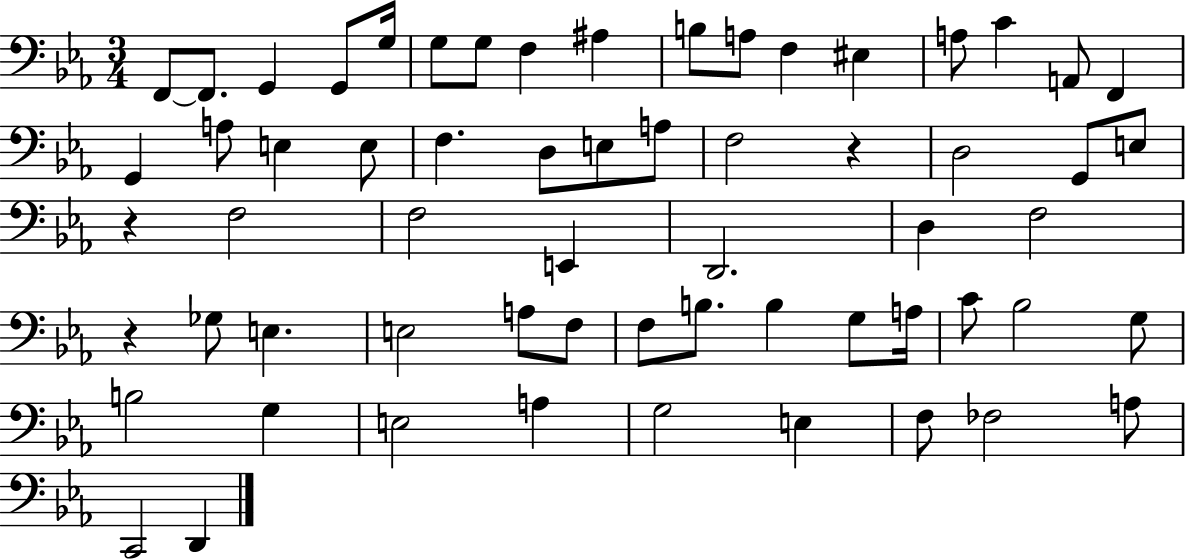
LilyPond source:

{
  \clef bass
  \numericTimeSignature
  \time 3/4
  \key ees \major
  f,8~ f,8. g,4 g,8 g16 | g8 g8 f4 ais4 | b8 a8 f4 eis4 | a8 c'4 a,8 f,4 | \break g,4 a8 e4 e8 | f4. d8 e8 a8 | f2 r4 | d2 g,8 e8 | \break r4 f2 | f2 e,4 | d,2. | d4 f2 | \break r4 ges8 e4. | e2 a8 f8 | f8 b8. b4 g8 a16 | c'8 bes2 g8 | \break b2 g4 | e2 a4 | g2 e4 | f8 fes2 a8 | \break c,2 d,4 | \bar "|."
}